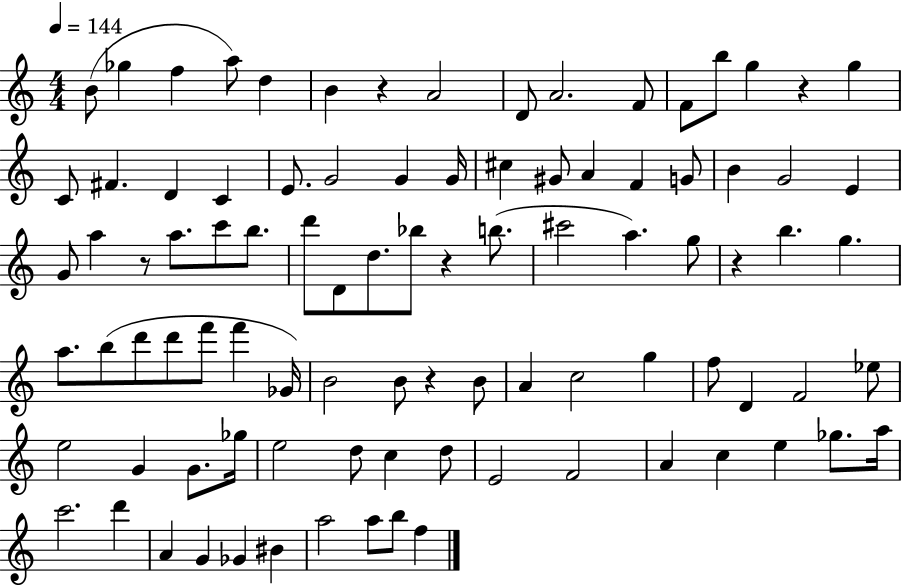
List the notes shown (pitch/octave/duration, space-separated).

B4/e Gb5/q F5/q A5/e D5/q B4/q R/q A4/h D4/e A4/h. F4/e F4/e B5/e G5/q R/q G5/q C4/e F#4/q. D4/q C4/q E4/e. G4/h G4/q G4/s C#5/q G#4/e A4/q F4/q G4/e B4/q G4/h E4/q G4/e A5/q R/e A5/e. C6/e B5/e. D6/e D4/e D5/e. Bb5/e R/q B5/e. C#6/h A5/q. G5/e R/q B5/q. G5/q. A5/e. B5/e D6/e D6/e F6/e F6/q Gb4/s B4/h B4/e R/q B4/e A4/q C5/h G5/q F5/e D4/q F4/h Eb5/e E5/h G4/q G4/e. Gb5/s E5/h D5/e C5/q D5/e E4/h F4/h A4/q C5/q E5/q Gb5/e. A5/s C6/h. D6/q A4/q G4/q Gb4/q B#4/q A5/h A5/e B5/e F5/q